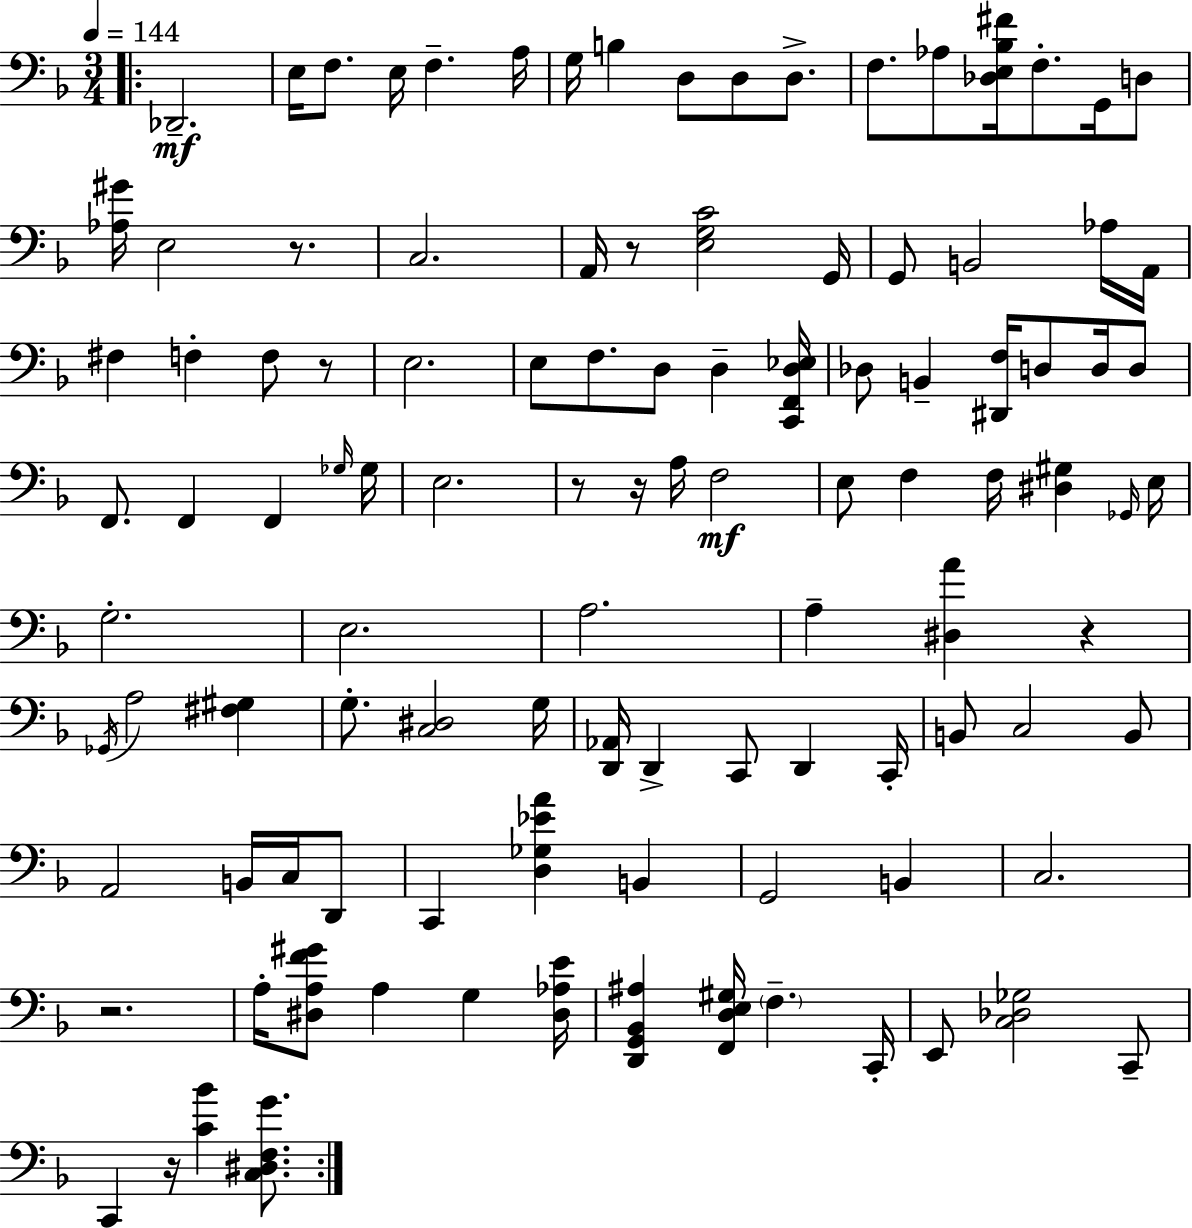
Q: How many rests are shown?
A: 8